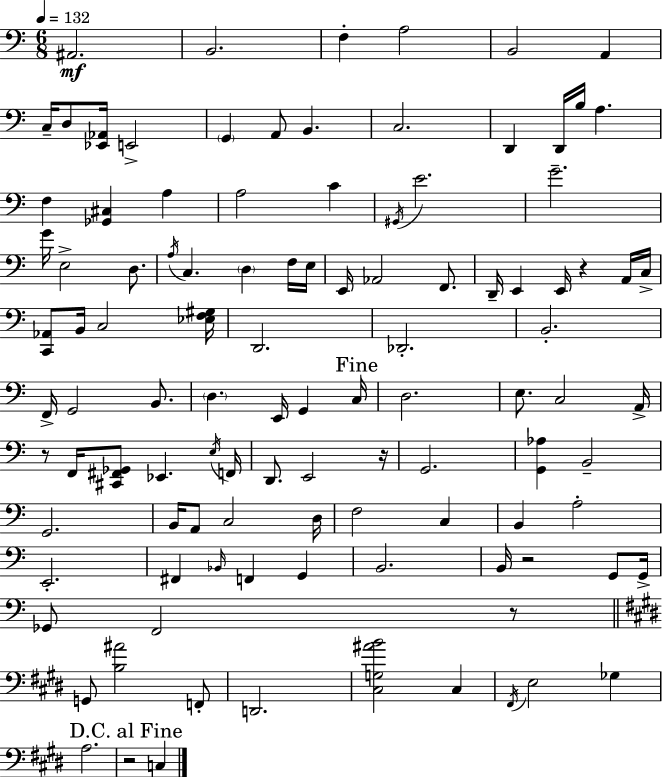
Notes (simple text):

A#2/h. B2/h. F3/q A3/h B2/h A2/q C3/s D3/e [Eb2,Ab2]/s E2/h G2/q A2/e B2/q. C3/h. D2/q D2/s B3/s A3/q. F3/q [Gb2,C#3]/q A3/q A3/h C4/q {G#2/s} E4/h. G4/h. G4/s E3/h D3/e. {A3/s} C3/q. D3/q F3/s E3/s E2/s Ab2/h F2/e. D2/s E2/q E2/s R/q A2/s C3/s [C2,Ab2]/e B2/s C3/h [Eb3,F3,G#3]/s D2/h. Db2/h. B2/h. F2/s G2/h B2/e. D3/q. E2/s G2/q C3/s D3/h. E3/e. C3/h A2/s R/e F2/s [C#2,F#2,Gb2]/e Eb2/q. {E3/s} F2/s D2/e. E2/h R/s G2/h. [G2,Ab3]/q B2/h G2/h. B2/s A2/e C3/h D3/s F3/h C3/q B2/q A3/h E2/h. F#2/q {Bb2/s} F2/q G2/q B2/h. B2/s R/h G2/e G2/s Gb2/e F2/h R/e G2/e [B3,A#4]/h F2/e D2/h. [C#3,G3,A#4,B4]/h C#3/q {F#2/s} E3/h Gb3/q A3/h. R/h C3/q